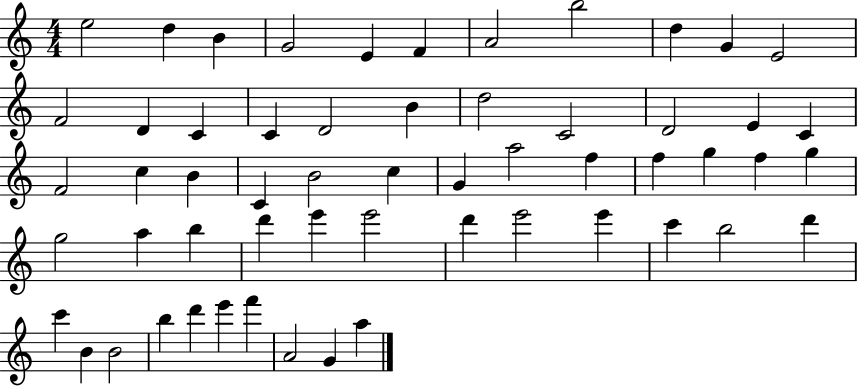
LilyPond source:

{
  \clef treble
  \numericTimeSignature
  \time 4/4
  \key c \major
  e''2 d''4 b'4 | g'2 e'4 f'4 | a'2 b''2 | d''4 g'4 e'2 | \break f'2 d'4 c'4 | c'4 d'2 b'4 | d''2 c'2 | d'2 e'4 c'4 | \break f'2 c''4 b'4 | c'4 b'2 c''4 | g'4 a''2 f''4 | f''4 g''4 f''4 g''4 | \break g''2 a''4 b''4 | d'''4 e'''4 e'''2 | d'''4 e'''2 e'''4 | c'''4 b''2 d'''4 | \break c'''4 b'4 b'2 | b''4 d'''4 e'''4 f'''4 | a'2 g'4 a''4 | \bar "|."
}